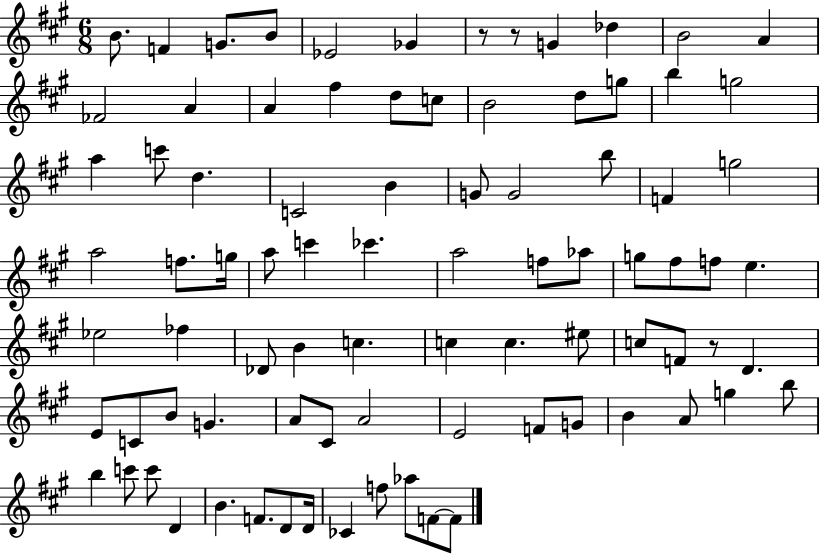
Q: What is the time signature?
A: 6/8